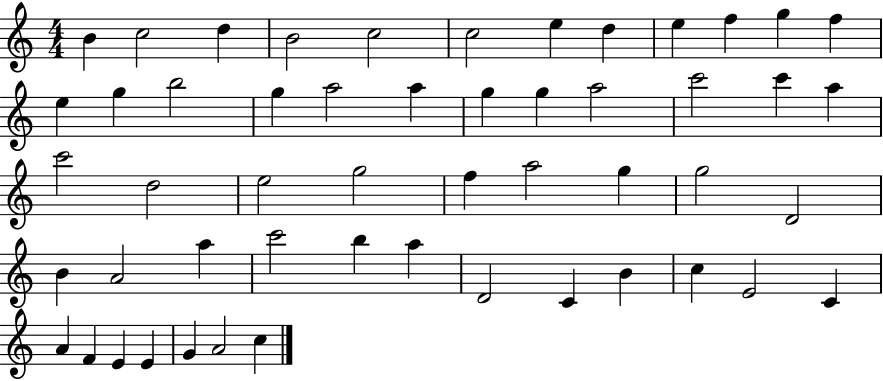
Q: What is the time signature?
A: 4/4